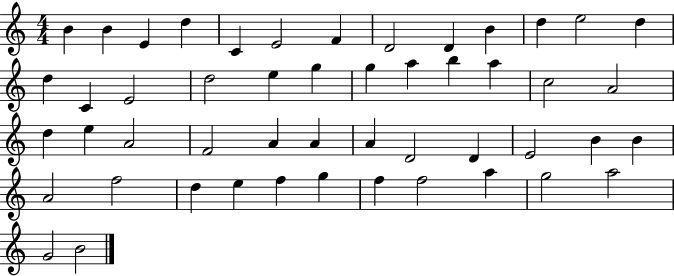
X:1
T:
M:4/4
L:1/8
K:C
B2 B2 E2 d2 | C2 E4 F2 | D4 D2 B2 | d2 e4 d2 |
d2 C2 E4 | d4 e2 g2 | g2 a2 b2 a2 | c4 A4 |
d2 e2 A4 | F4 A2 A2 | A2 D4 D2 | E4 B2 B2 |
A4 f4 | d2 e2 f2 g2 | f2 f4 a2 | g4 a4 |
G4 B4 |]